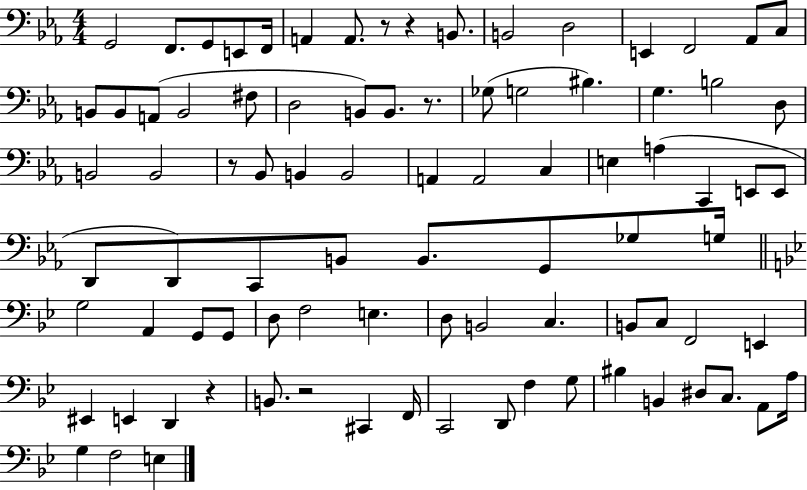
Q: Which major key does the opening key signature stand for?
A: Eb major